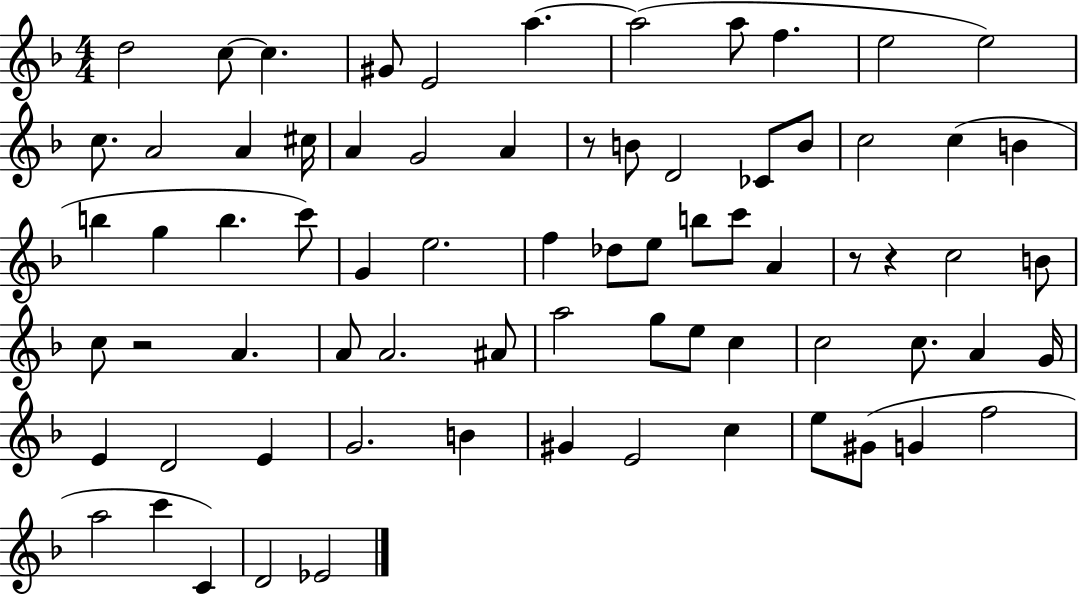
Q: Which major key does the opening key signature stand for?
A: F major